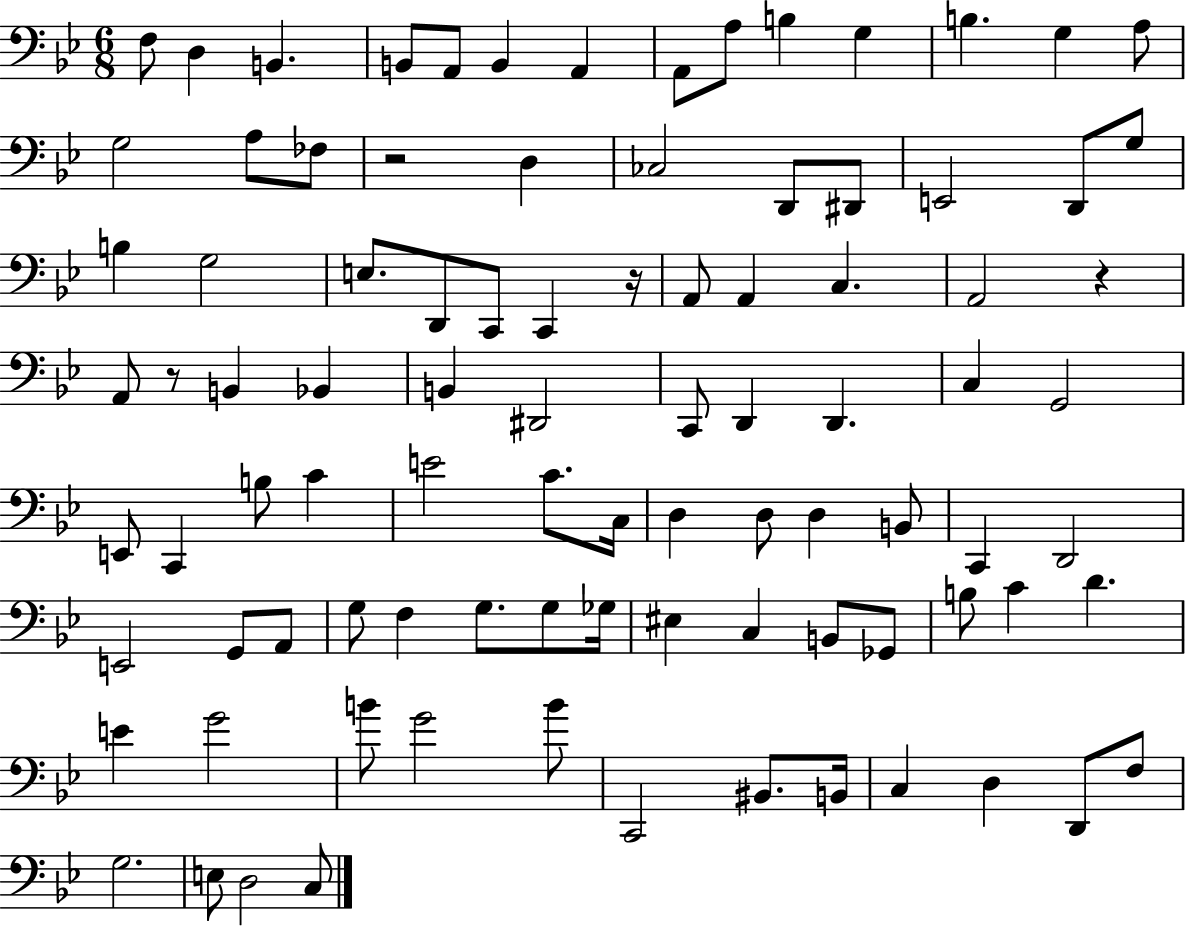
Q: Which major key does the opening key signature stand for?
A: Bb major